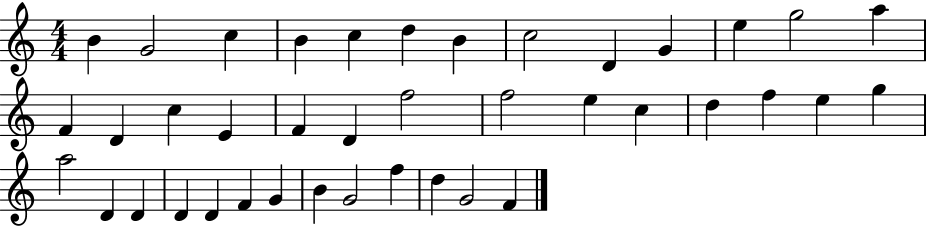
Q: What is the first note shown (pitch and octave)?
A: B4